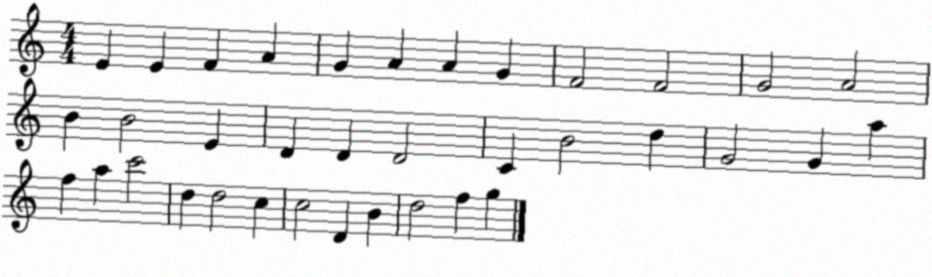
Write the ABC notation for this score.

X:1
T:
M:4/4
L:1/8
K:C
E2 E2 F2 A2 | G2 A2 A2 G2 | F4 F4 | G4 A4 |
B2 B4 E2 | D2 D2 D4 | C2 B4 d2 | G4 G2 a2 |
f2 a2 c'4 | d2 d4 c2 | c4 D2 B2 | d4 f2 g2 |]